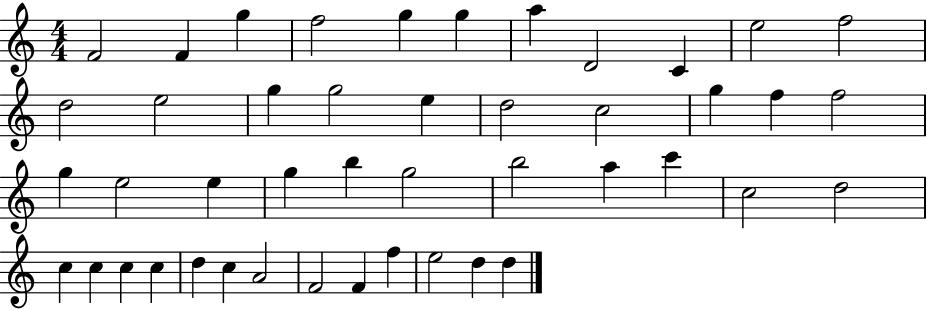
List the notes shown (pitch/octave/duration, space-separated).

F4/h F4/q G5/q F5/h G5/q G5/q A5/q D4/h C4/q E5/h F5/h D5/h E5/h G5/q G5/h E5/q D5/h C5/h G5/q F5/q F5/h G5/q E5/h E5/q G5/q B5/q G5/h B5/h A5/q C6/q C5/h D5/h C5/q C5/q C5/q C5/q D5/q C5/q A4/h F4/h F4/q F5/q E5/h D5/q D5/q